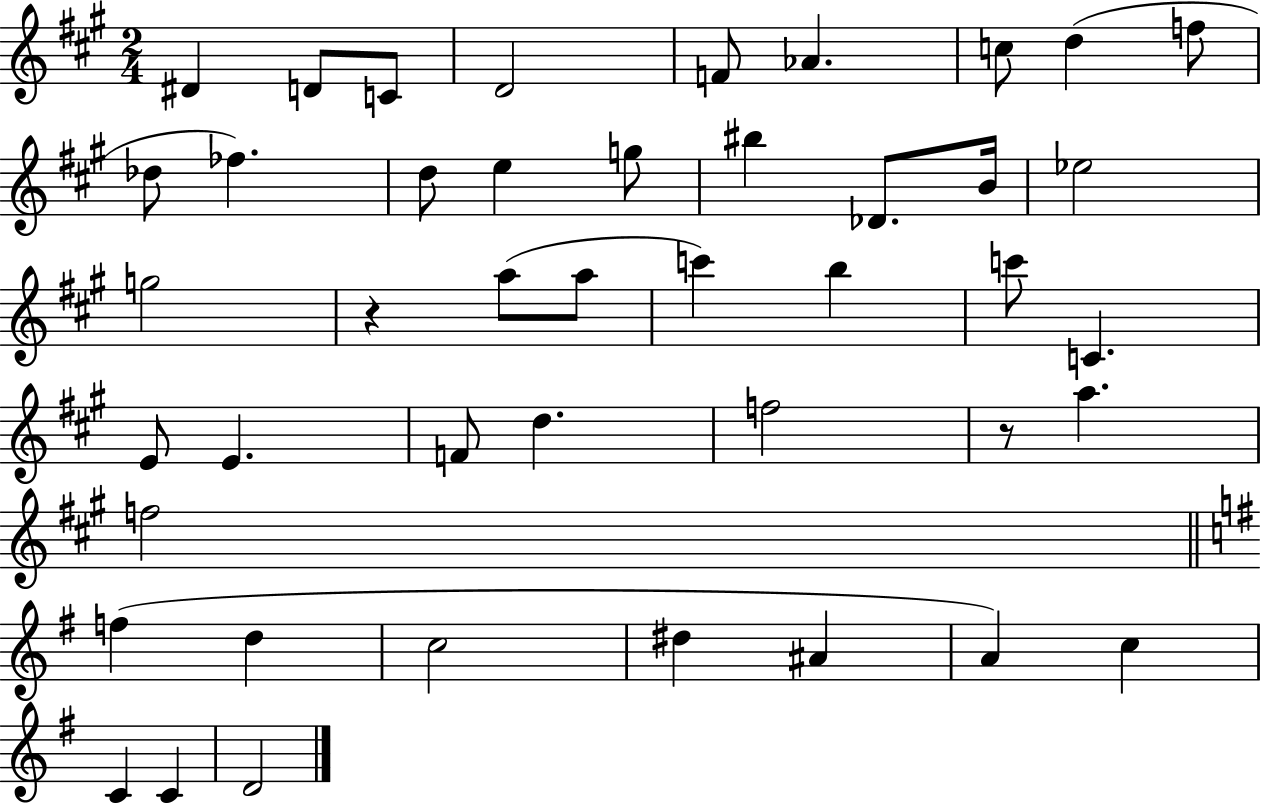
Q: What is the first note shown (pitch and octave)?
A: D#4